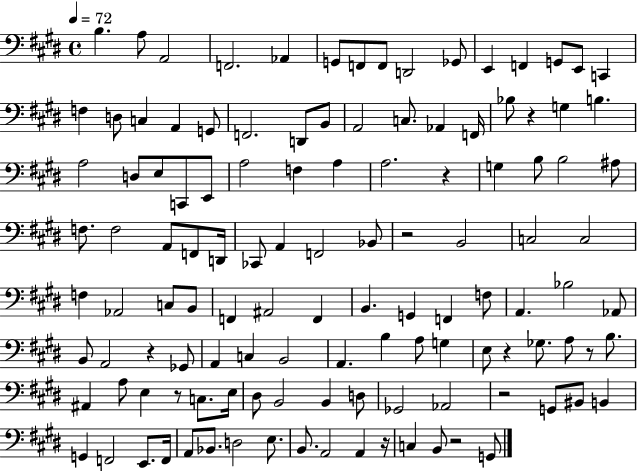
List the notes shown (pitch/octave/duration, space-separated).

B3/q. A3/e A2/h F2/h. Ab2/q G2/e F2/e F2/e D2/h Gb2/e E2/q F2/q G2/e E2/e C2/q F3/q D3/e C3/q A2/q G2/e F2/h. D2/e B2/e A2/h C3/e. Ab2/q F2/s Bb3/e R/q G3/q B3/q. A3/h D3/e E3/e C2/e E2/e A3/h F3/q A3/q A3/h. R/q G3/q B3/e B3/h A#3/e F3/e. F3/h A2/e F2/e D2/s Cb2/e A2/q F2/h Bb2/e R/h B2/h C3/h C3/h F3/q Ab2/h C3/e B2/e F2/q A#2/h F2/q B2/q. G2/q F2/q F3/e A2/q. Bb3/h Ab2/e B2/e A2/h R/q Gb2/e A2/q C3/q B2/h A2/q. B3/q A3/e G3/q E3/e R/q Gb3/e. A3/e R/e B3/e. A#2/q A3/e E3/q R/e C3/e. E3/s D#3/e B2/h B2/q D3/e Gb2/h Ab2/h R/h G2/e B#2/e B2/q G2/q F2/h E2/e. F2/s A2/e Bb2/e. D3/h E3/e. B2/e. A2/h A2/q R/s C3/q B2/e R/h G2/e